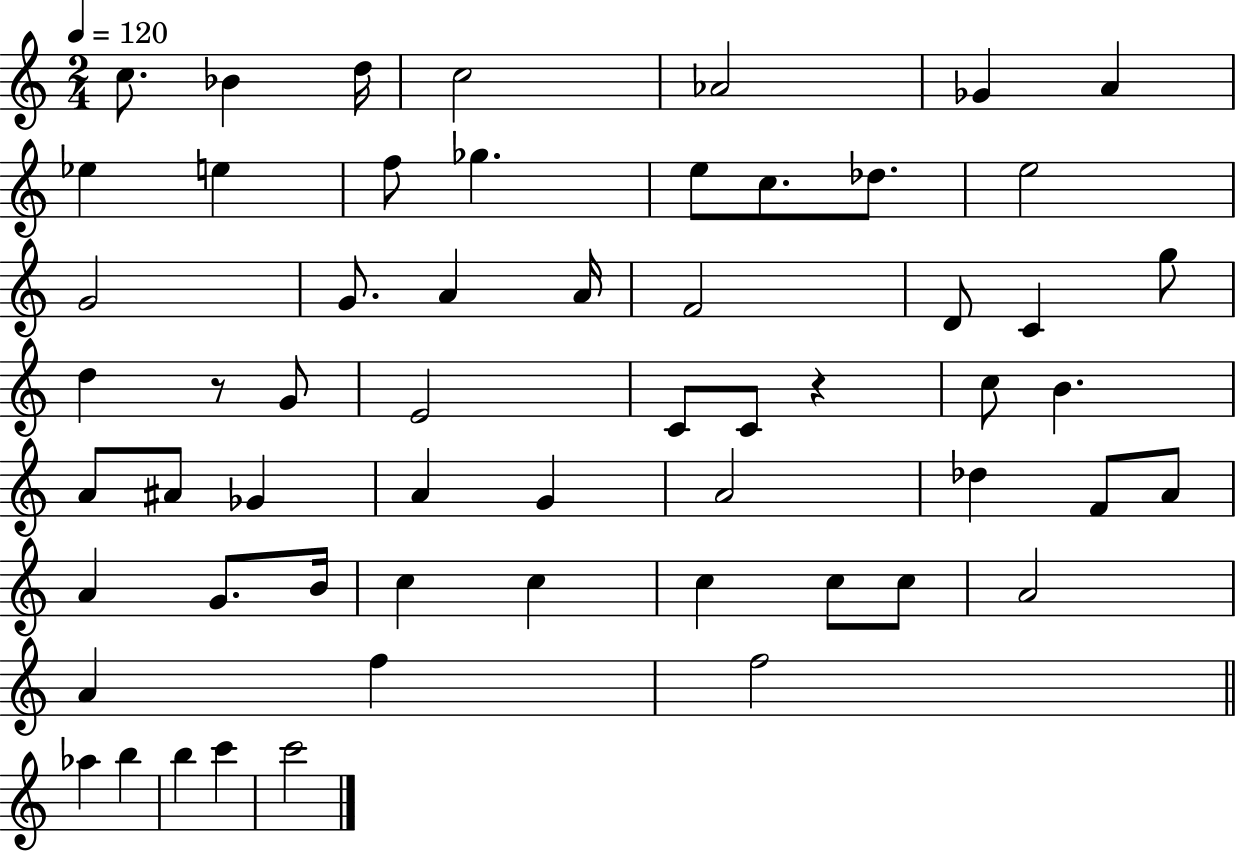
X:1
T:
M:2/4
L:1/8
Q:1/4=120
K:C
c3/2 _B2 d/2 | c4 | _A4 | _G2 A2 |
_e2 =e2 | f _g3 | e c3/2 _d3/2 | e4 |
G4 | G3/2 A2 A/2 | F4 | D C2 g |
d2 z G | E4 | C C z2 | c B3 |
A ^A _G2 | A2 G2 | A4 | _d2 F A |
A2 G3/2 B/2 | c2 c2 | c2 c c | A4 |
A2 f2 | f4 ||
K:C
_a2 b2 | b2 c'2 | c'4 |]